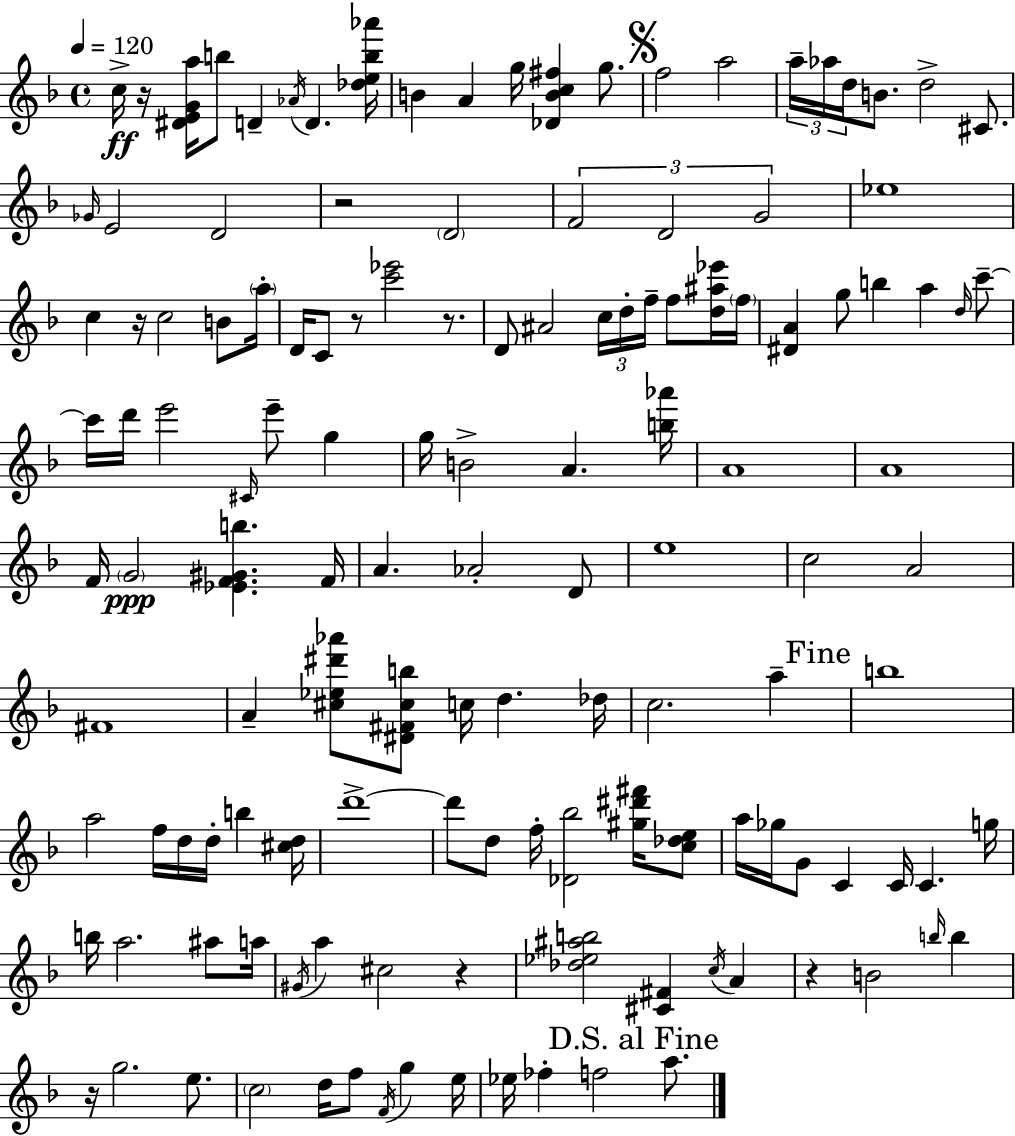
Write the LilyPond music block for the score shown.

{
  \clef treble
  \time 4/4
  \defaultTimeSignature
  \key f \major
  \tempo 4 = 120
  c''16->\ff r16 <dis' e' g' a''>16 b''8 d'4-- \acciaccatura { aes'16 } d'4. <des'' e'' b'' aes'''>16 | b'4 a'4 g''16 <des' b' c'' fis''>4 g''8. | \mark \markup { \musicglyph "scripts.segno" } f''2 a''2 | \tuplet 3/2 { a''16-- aes''16 d''16 } b'8. d''2-> cis'8. | \break \grace { ges'16 } e'2 d'2 | r2 \parenthesize d'2 | \tuplet 3/2 { f'2 d'2 g'2 } | ees''1 | \break c''4 r16 c''2 b'8 \parenthesize a''16-. | d'16 c'8 r8 <c''' ees'''>2 r8. | d'8 ais'2 \tuplet 3/2 { c''16 d''16-. f''16-- } f''8 <d'' ais'' ees'''>16 \parenthesize f''16 | <dis' a'>4 g''8 b''4 a''4 \grace { d''16 } c'''8--~ | \break c'''16 d'''16 e'''2 \grace { cis'16 } e'''8-- g''4 | g''16 b'2-> a'4. <b'' aes'''>16 | a'1 | a'1 | \break f'16 \parenthesize g'2\ppp <ees' f' gis' b''>4. f'16 | a'4. aes'2-. d'8 | e''1 | c''2 a'2 | \break fis'1 | a'4-- <cis'' ees'' dis''' aes'''>8 <dis' fis' cis'' b''>8 c''16 d''4. des''16 | c''2. a''4-- | \once \override Score.RehearsalMark.break-visibility = #begin-of-line-invisible \once \override Score.RehearsalMark.self-alignment-X = #RIGHT \mark "Fine" b''1 | \break a''2 f''16 d''16 d''16-. b''4 <cis'' d''>16 | d'''1->~ | d'''8 d''8 f''16-. <des' bes''>2 <gis'' dis''' fis'''>16 <c'' des'' e''>8 | a''16 ges''16 g'8 c'4 c'16 c'4. g''16 | \break b''16 a''2. ais''8 a''16 | \acciaccatura { gis'16 } a''4 cis''2 r4 | <des'' ees'' ais'' b''>2 <cis' fis'>4 \acciaccatura { c''16 } a'4 | r4 b'2 \grace { b''16 } b''4 | \break r16 g''2. e''8. | \parenthesize c''2 d''16 f''8 \acciaccatura { f'16 } g''4 e''16 | ees''16 fes''4-. f''2 a''8. | \once \override Score.RehearsalMark.break-visibility = #begin-of-line-invisible \once \override Score.RehearsalMark.self-alignment-X = #RIGHT \mark "D.S. al Fine" \bar "|."
}